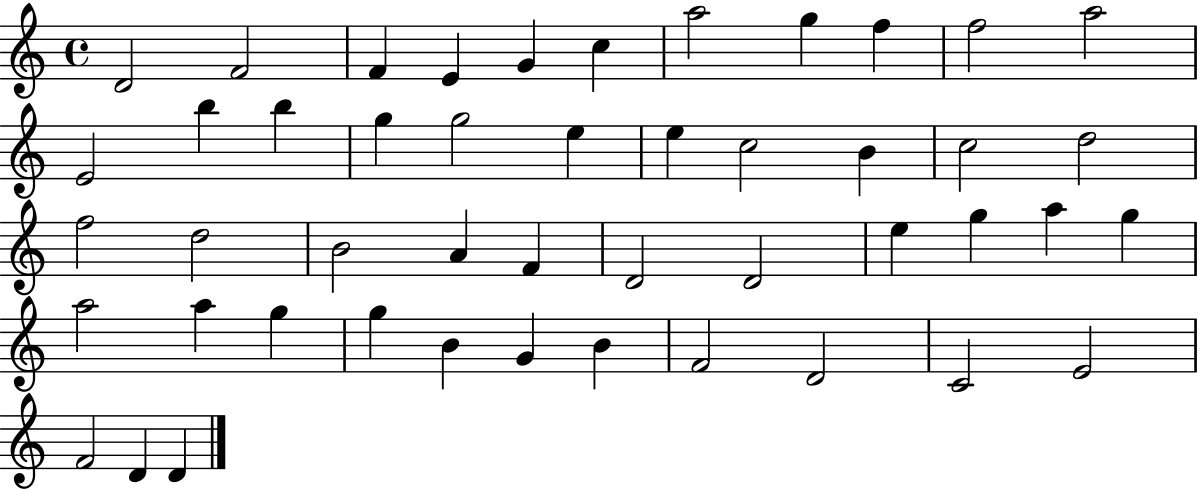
D4/h F4/h F4/q E4/q G4/q C5/q A5/h G5/q F5/q F5/h A5/h E4/h B5/q B5/q G5/q G5/h E5/q E5/q C5/h B4/q C5/h D5/h F5/h D5/h B4/h A4/q F4/q D4/h D4/h E5/q G5/q A5/q G5/q A5/h A5/q G5/q G5/q B4/q G4/q B4/q F4/h D4/h C4/h E4/h F4/h D4/q D4/q